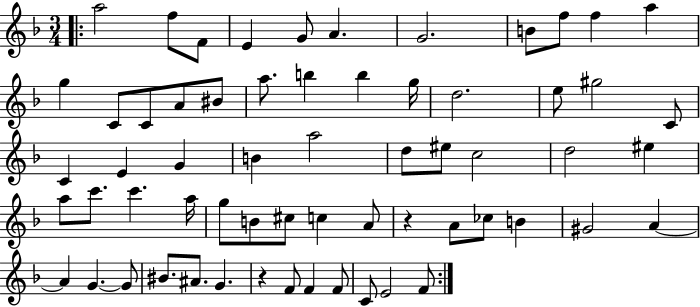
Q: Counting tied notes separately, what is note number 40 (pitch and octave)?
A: B4